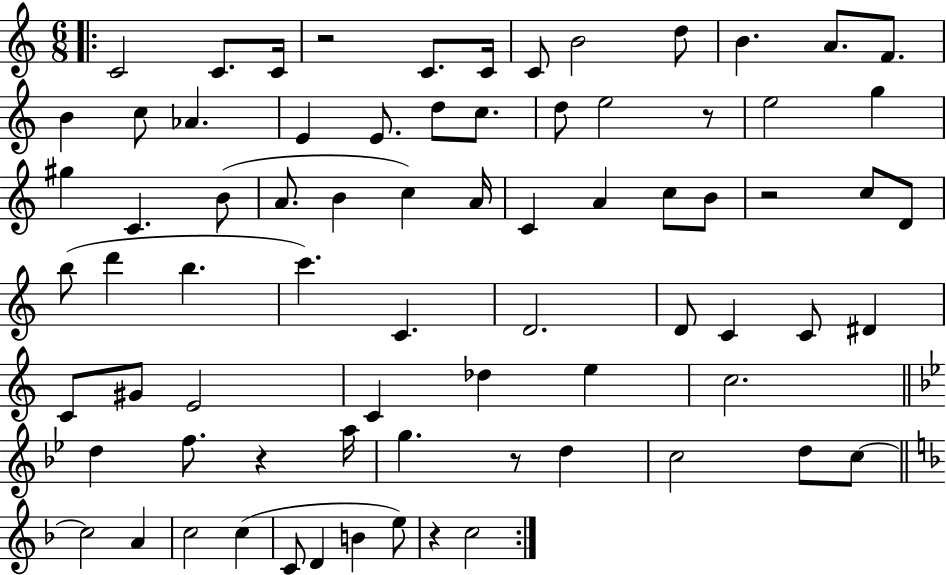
{
  \clef treble
  \numericTimeSignature
  \time 6/8
  \key c \major
  \repeat volta 2 { \bar ".|:" c'2 c'8. c'16 | r2 c'8. c'16 | c'8 b'2 d''8 | b'4. a'8. f'8. | \break b'4 c''8 aes'4. | e'4 e'8. d''8 c''8. | d''8 e''2 r8 | e''2 g''4 | \break gis''4 c'4. b'8( | a'8. b'4 c''4) a'16 | c'4 a'4 c''8 b'8 | r2 c''8 d'8 | \break b''8( d'''4 b''4. | c'''4.) c'4. | d'2. | d'8 c'4 c'8 dis'4 | \break c'8 gis'8 e'2 | c'4 des''4 e''4 | c''2. | \bar "||" \break \key g \minor d''4 f''8. r4 a''16 | g''4. r8 d''4 | c''2 d''8 c''8~ | \bar "||" \break \key f \major c''2 a'4 | c''2 c''4( | c'8 d'4 b'4 e''8) | r4 c''2 | \break }
}